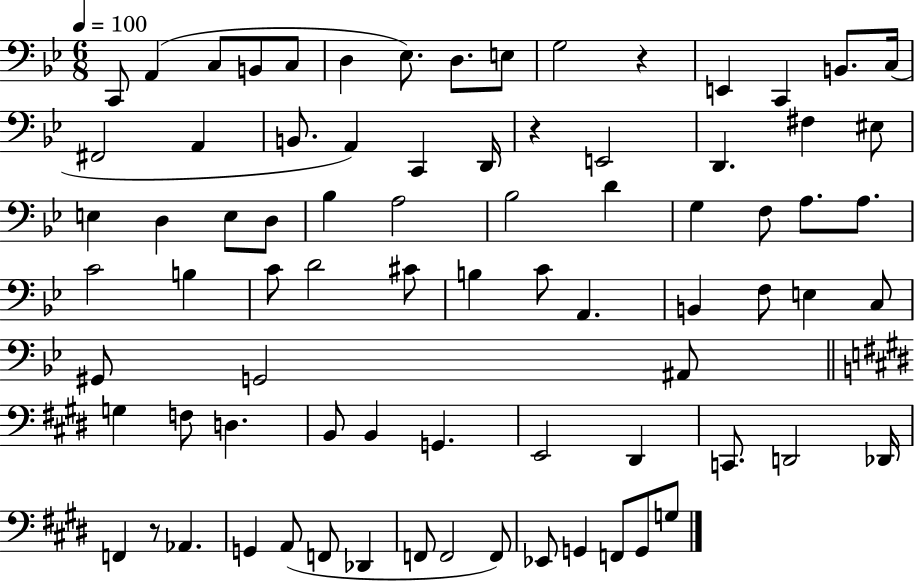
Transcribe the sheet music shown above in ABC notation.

X:1
T:
M:6/8
L:1/8
Q:1/4=100
K:Bb clef=bass
C,, (A,,2 C, =B,, C, | D,2 E,3/2) D,3/2 =E, | G,4 z2 | =E,,2 C,,2 =B,,3/2 (C,/2 |
^F,,4 A,,2 | =B,,3/2 A,,2) C,,2 D,,/2 | z2 =E,,4 | D,,3 ^F,2 ^E, |
=E,2 D,2 =E, D, | B,2 A,4 | B,4 D2 | G,2 F, A,3/2 A,3/2 |
C4 =B,2 | C D4 ^C | =B,2 C A,,3 | =B,,2 F, =E,2 C, |
^G,, =G,,4 ^A,, ||
K:E clef=bass
=G,2 =F, =D,3 | B,, B,,2 =G,,3 | E,,4 D,,2 | =C,,3/2 =D,,4 _D,,/2 |
=F,,2 z _A,,3 | =G,,2 (A,, =F,, _D,,2 | =F,, =F,,4 =F,,) | _E,, =G,,2 =F,, =G,, =G, |]